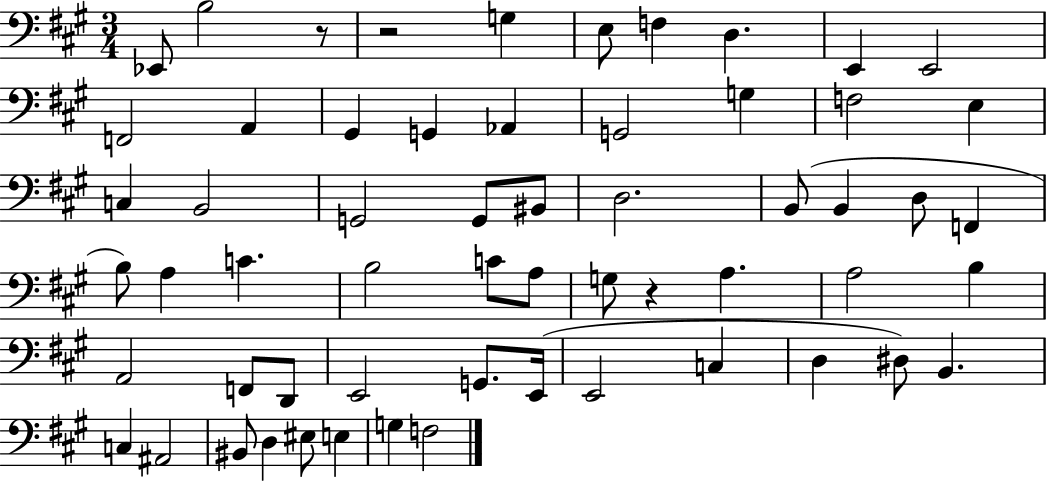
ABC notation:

X:1
T:
M:3/4
L:1/8
K:A clef=bass
_E,, B,4 z | z4 =G,2 | E, =F,2 D,3 | E,,2 E,,4 |
=F,,4 A,,2 | G,,2 =G,,2 _A,,2 | =G,,4 =G,2 | =F,4 E,2 |
=C,2 B,,4 | =G,,4 =G,, ^B,, | D,6 | (B,, B,,2 D, =F,,2 |
B,) A,2 =C3 | B,4 =C A, | =G, z2 A,3 | A,4 B,2 |
A,,4 =F,, D,, | E,,4 =G,,3/2 (E,,/2 | E,,4 =C,2 | D,2 ^D,) B,,3 |
=C,2 ^A,,4 | ^B,, D,2 ^E, =E,2 | =G,2 =F,4 |]